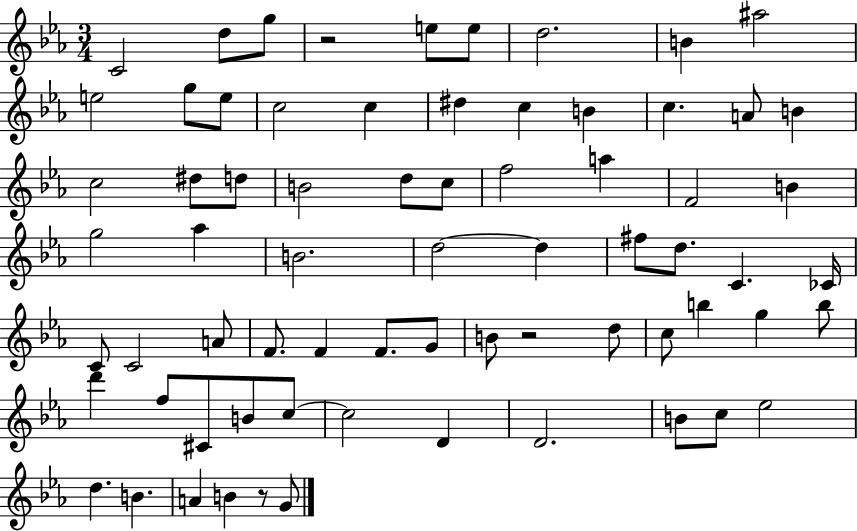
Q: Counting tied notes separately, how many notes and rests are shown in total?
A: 70